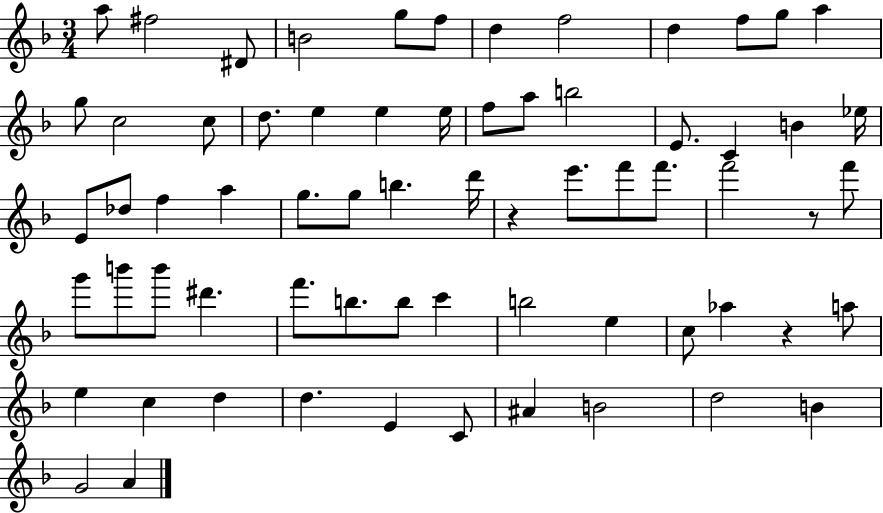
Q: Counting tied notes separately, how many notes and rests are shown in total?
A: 67